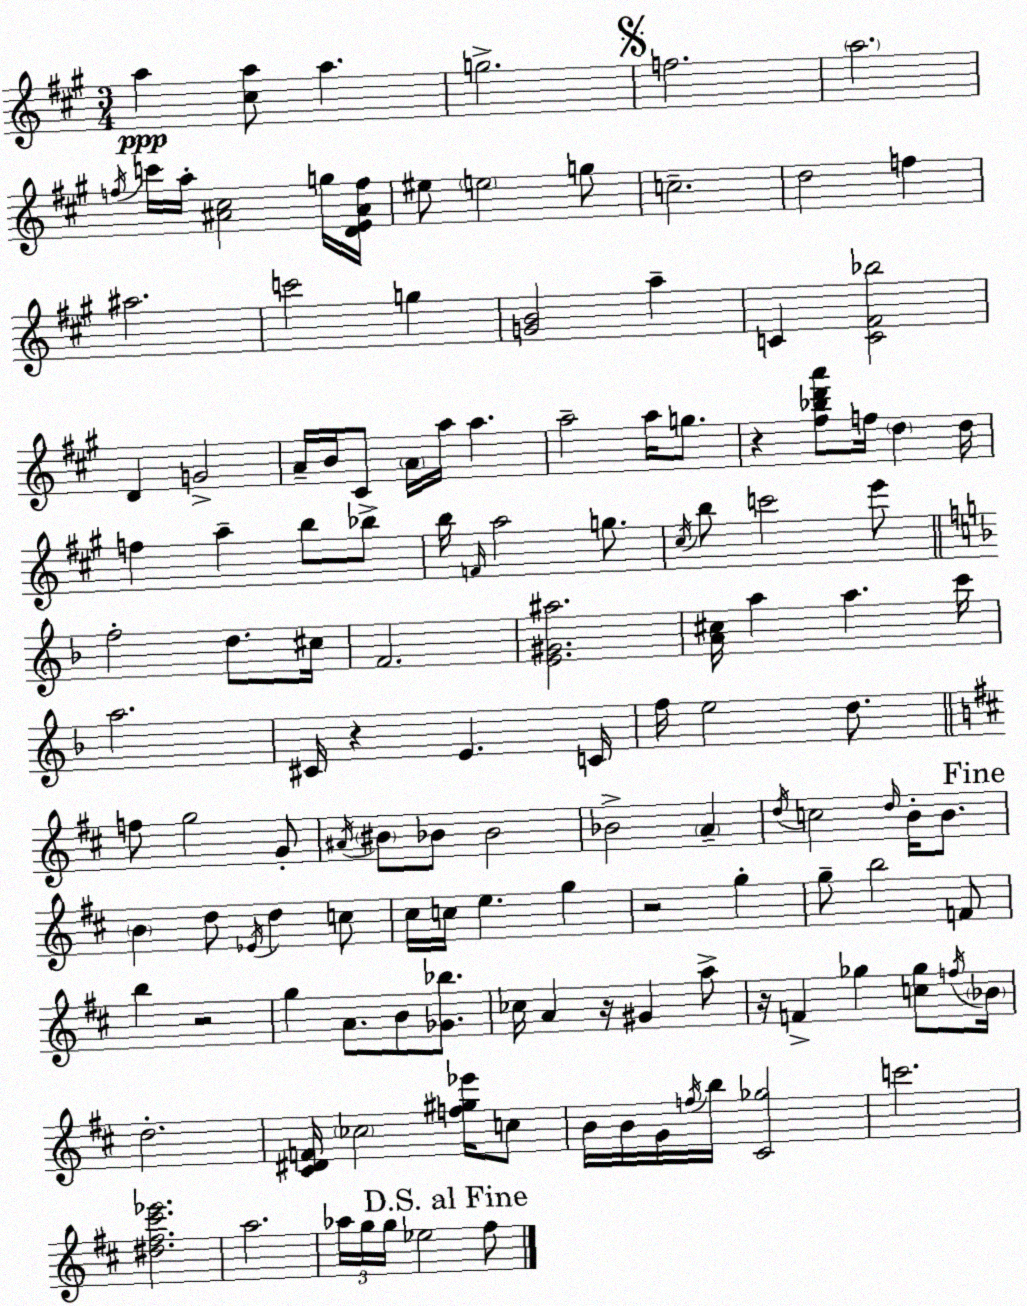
X:1
T:
M:3/4
L:1/8
K:A
!ppp!a2 [ca] a3 | !accent!=g6 !segno!| =f6 | a6 |
{/=f/2} =c'/2 .a/2 [^A^c]4 =g/2 [DE^A=f]/2 | ^e =e4 =g | !tenuto!=c6 | d4 =f2 |
^a6 | =c'4 =g2 | [=GB]4 !tenuto!a2 | =C2 [=CF_b]4 |
D2 !accent!=G4 | !tenuto!A/2 B/2 C A/2 a/2 a3 | !tenuto!a4 a/2 =g3/2 | z2 [f_bd'a'] =f/2 d2 d/2 |
=f2 !tenuto!a2 b !accent!_b | b/2 {=F/2} a4 =g3/2 | {/c/2} b =c'4 e' ||
K:Dm
.f4 d3/2 ^c/2 | F6 | [E^G^a]6 | [A^c]/2 a2 a3 =c'/2 |
a6 | ^C/2 z2 E3 =C/2 | f/2 e4 d3/2 ||
K:D
=f g4 .G | {/^A/2} ^B _B _B4 | !accent!_B4 !tenuto!A2 | {/d/2} =c4 {d/2} .B/2 B3/2 "^Fine"|
B2 d {/_E/2} d2 =c | c/2 =c/2 e3 g2 | z4 .g2 | !tenuto!g b4 =F |
b2 z4 | g2 A3/2 B [_G_b]3/2 | _c/2 A2 z/2 ^G2 !accent!a | z/2 !accent!=F2 _g2 [=c_g] {/=f/2} _B/2 |
.d6 | [C^D=F]/2 _c4 [=f^g_e']/2 =c | B/2 B/2 G/2 {/=f/2} b/2 [C_g]4 | =c'6 |
[^dfc'_e']6 | a6 | (3_a/2 g/2 g/2 _e4 f "^D.S. al Fine"|]